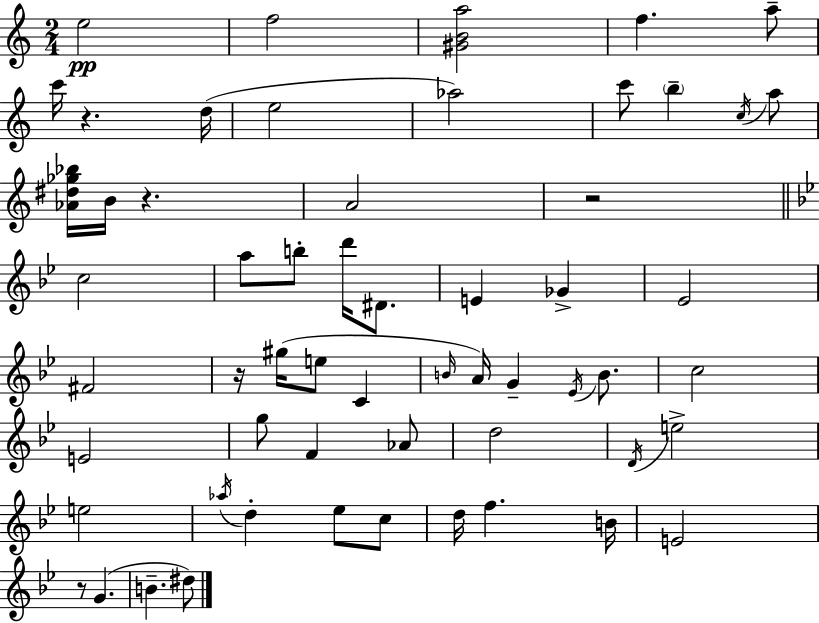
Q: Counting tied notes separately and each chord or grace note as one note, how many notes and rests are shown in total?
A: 58